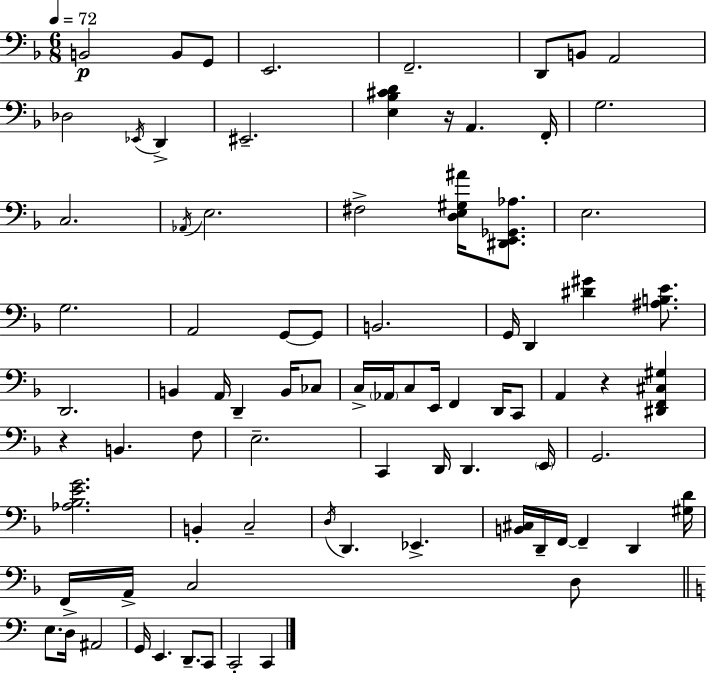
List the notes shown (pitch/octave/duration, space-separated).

B2/h B2/e G2/e E2/h. F2/h. D2/e B2/e A2/h Db3/h {Eb2/s} D2/q E#2/h. [E3,Bb3,C#4,D4]/q R/s A2/q. F2/s G3/h. C3/h. {Ab2/s} E3/h. F#3/h [D3,E3,G#3,A#4]/s [D#2,E2,Gb2,Ab3]/e. E3/h. G3/h. A2/h G2/e G2/e B2/h. G2/s D2/q [D#4,G#4]/q [A#3,B3,E4]/e. D2/h. B2/q A2/s D2/q B2/s Cb3/e C3/s Ab2/s C3/e E2/s F2/q D2/s C2/e A2/q R/q [D#2,F2,C#3,G#3]/q R/q B2/q. F3/e E3/h. C2/q D2/s D2/q. E2/s G2/h. [Ab3,Bb3,E4,G4]/h. B2/q C3/h {D3/s} D2/q. Eb2/q. [B2,C#3]/s D2/s F2/s F2/q D2/q [G#3,D4]/s F2/s A2/s C3/h D3/e E3/e. D3/s A#2/h G2/s E2/q. D2/e. C2/e C2/h C2/q